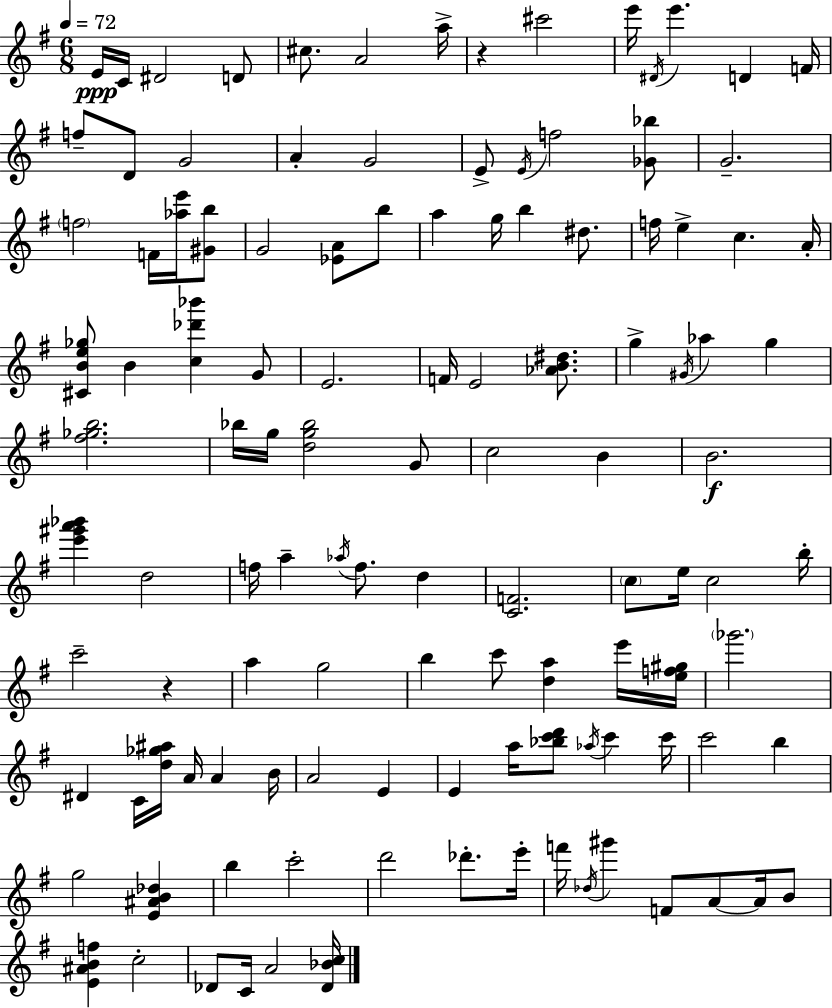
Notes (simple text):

E4/s C4/s D#4/h D4/e C#5/e. A4/h A5/s R/q C#6/h E6/s {D#4/s} E6/q. D4/q F4/s F5/e D4/e G4/h A4/q G4/h E4/e {E4/s} F5/h [Gb4,Bb5]/e G4/h. F5/h F4/s [Ab5,E6]/s [G#4,B5]/e G4/h [Eb4,A4]/e B5/e A5/q G5/s B5/q D#5/e. F5/s E5/q C5/q. A4/s [C#4,B4,E5,Gb5]/e B4/q [C5,Db6,Bb6]/q G4/e E4/h. F4/s E4/h [Ab4,B4,D#5]/e. G5/q {G#4/s} Ab5/q G5/q [F#5,Gb5,B5]/h. Bb5/s G5/s [D5,G5,Bb5]/h G4/e C5/h B4/q B4/h. [E6,G#6,A6,Bb6]/q D5/h F5/s A5/q {Ab5/s} F5/e. D5/q [C4,F4]/h. C5/e E5/s C5/h B5/s C6/h R/q A5/q G5/h B5/q C6/e [D5,A5]/q E6/s [E5,F5,G#5]/s Gb6/h. D#4/q C4/s [D5,Gb5,A#5]/s A4/s A4/q B4/s A4/h E4/q E4/q A5/s [Bb5,C6,D6]/e {Ab5/s} C6/q C6/s C6/h B5/q G5/h [E4,A#4,B4,Db5]/q B5/q C6/h D6/h Db6/e. E6/s F6/s {Db5/s} G#6/q F4/e A4/e A4/s B4/e [E4,A#4,B4,F5]/q C5/h Db4/e C4/s A4/h [Db4,Bb4,C5]/s